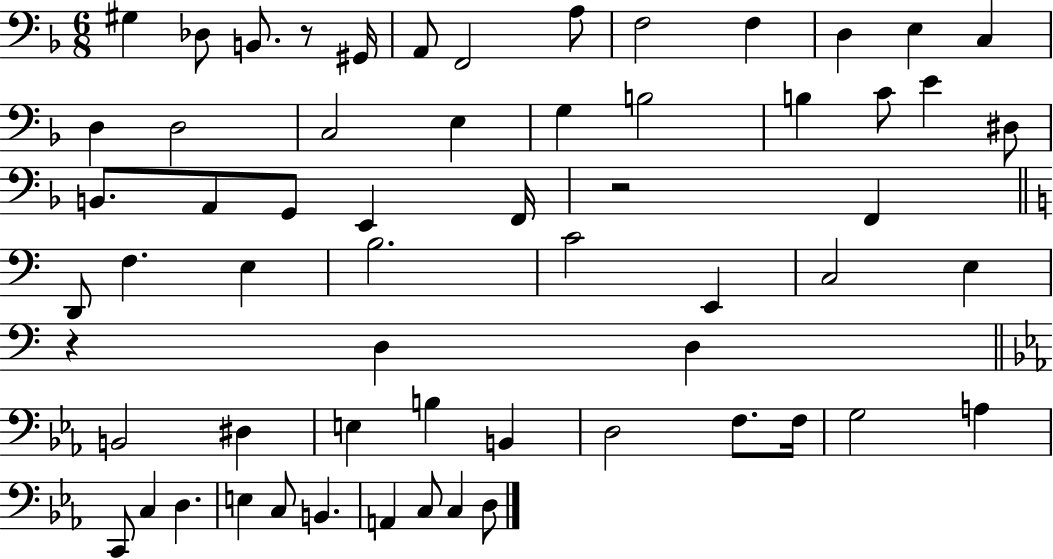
G#3/q Db3/e B2/e. R/e G#2/s A2/e F2/h A3/e F3/h F3/q D3/q E3/q C3/q D3/q D3/h C3/h E3/q G3/q B3/h B3/q C4/e E4/q D#3/e B2/e. A2/e G2/e E2/q F2/s R/h F2/q D2/e F3/q. E3/q B3/h. C4/h E2/q C3/h E3/q R/q D3/q D3/q B2/h D#3/q E3/q B3/q B2/q D3/h F3/e. F3/s G3/h A3/q C2/e C3/q D3/q. E3/q C3/e B2/q. A2/q C3/e C3/q D3/e